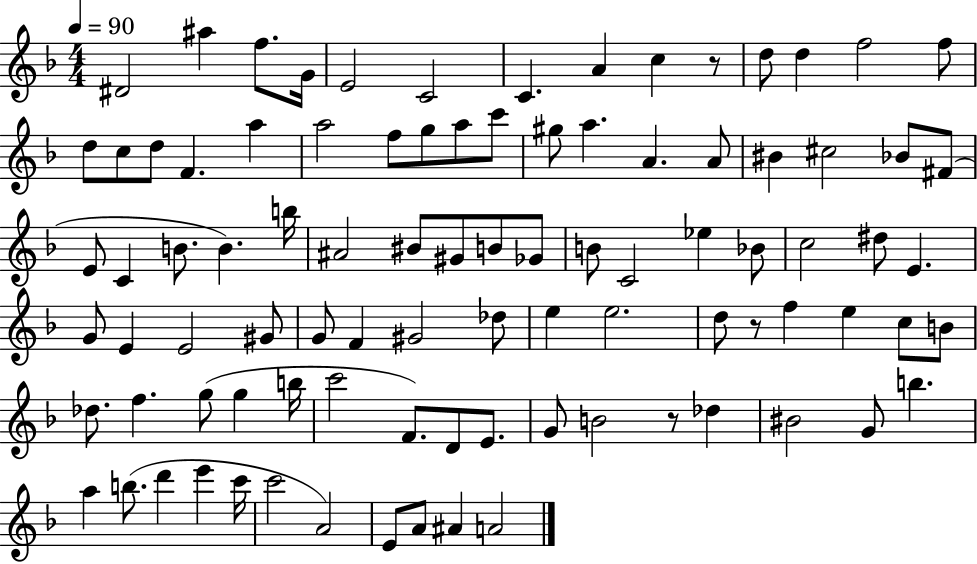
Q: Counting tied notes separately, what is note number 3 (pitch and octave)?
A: F5